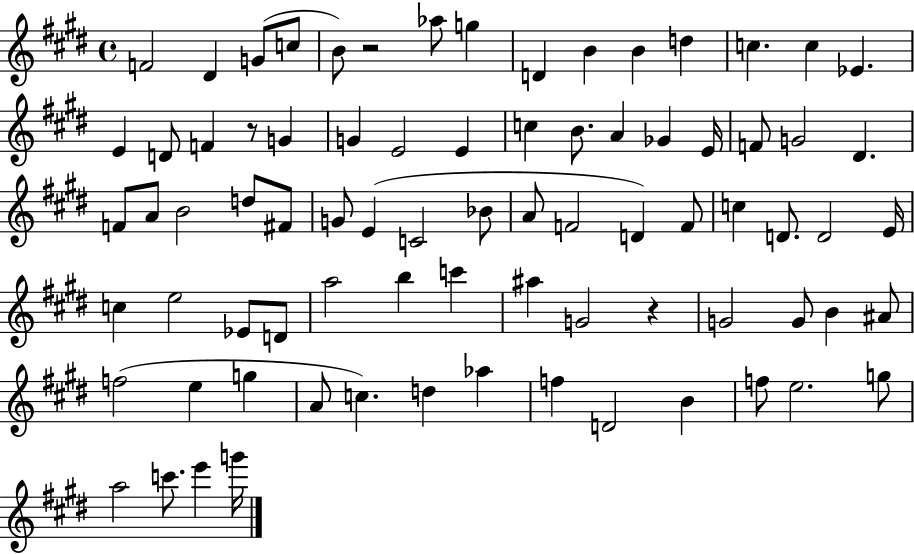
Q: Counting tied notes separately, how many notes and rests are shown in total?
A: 79